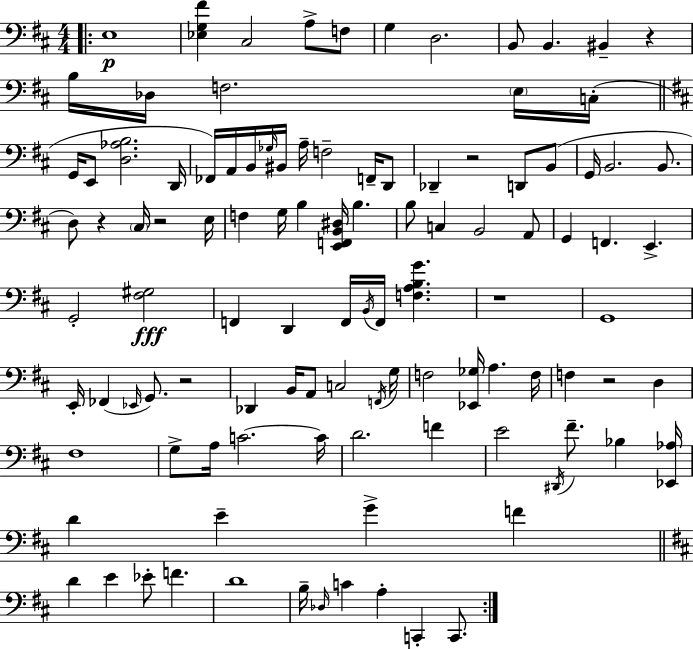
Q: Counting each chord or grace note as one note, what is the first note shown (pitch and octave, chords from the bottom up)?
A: E3